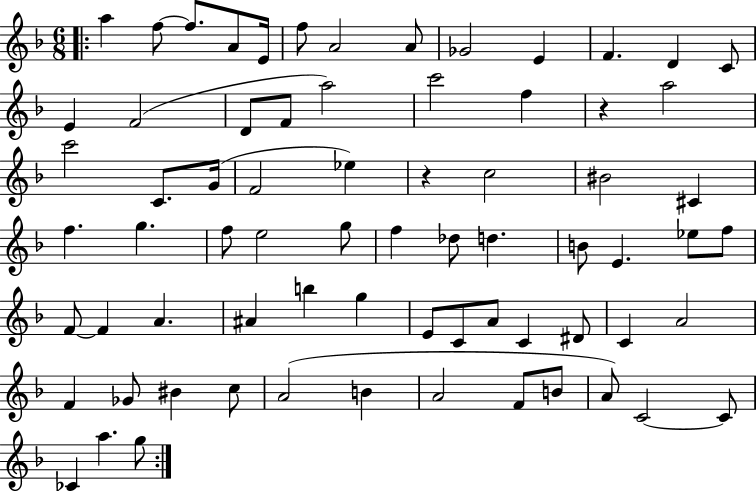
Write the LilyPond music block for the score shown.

{
  \clef treble
  \numericTimeSignature
  \time 6/8
  \key f \major
  \repeat volta 2 { \bar ".|:" a''4 f''8~ f''8. a'8 e'16 | f''8 a'2 a'8 | ges'2 e'4 | f'4. d'4 c'8 | \break e'4 f'2( | d'8 f'8 a''2) | c'''2 f''4 | r4 a''2 | \break c'''2 c'8. g'16( | f'2 ees''4) | r4 c''2 | bis'2 cis'4 | \break f''4. g''4. | f''8 e''2 g''8 | f''4 des''8 d''4. | b'8 e'4. ees''8 f''8 | \break f'8~ f'4 a'4. | ais'4 b''4 g''4 | e'8 c'8 a'8 c'4 dis'8 | c'4 a'2 | \break f'4 ges'8 bis'4 c''8 | a'2( b'4 | a'2 f'8 b'8 | a'8) c'2~ c'8 | \break ces'4 a''4. g''8 | }
}